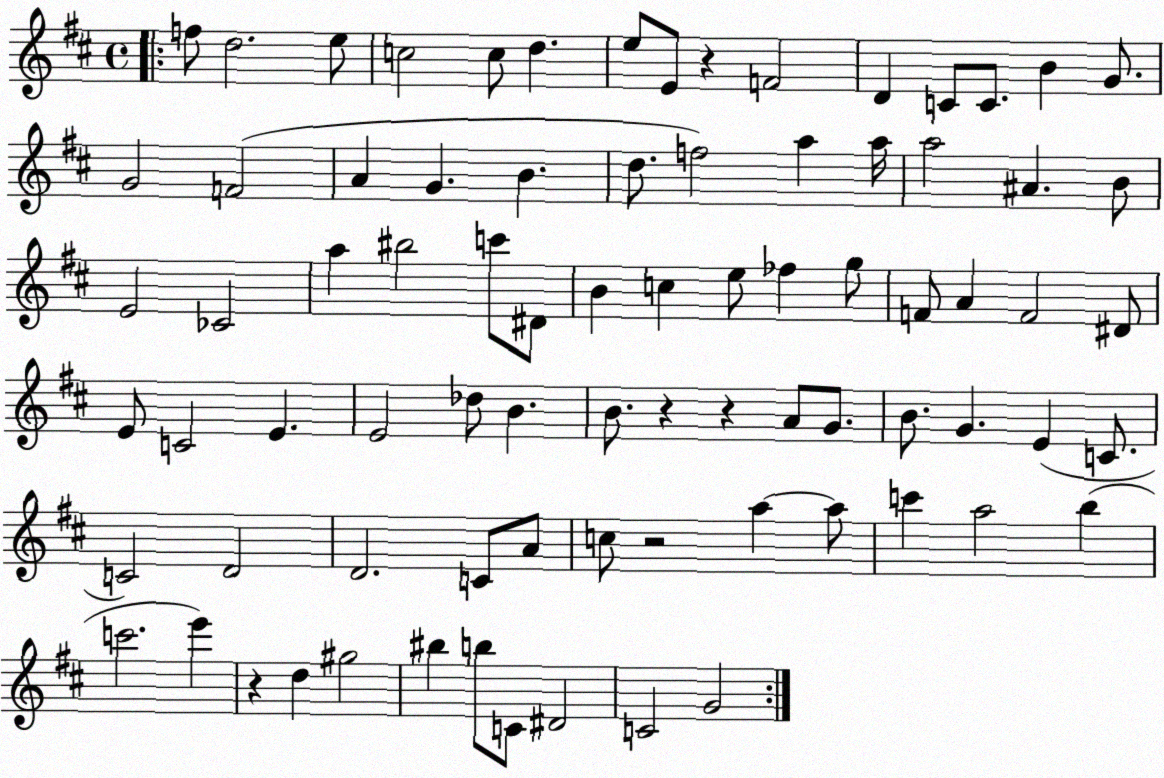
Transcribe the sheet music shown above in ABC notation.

X:1
T:
M:C
L:1/8
K:D
|: =f d6 e | =c4 =c d3 | e E z2 =F4 | D2 =C =C3/2 B2 G3/2 |
G4 (=F4 | A2 G3 B3 | d3/2 =f4) a2 a/2 | a4 ^A3 B |
E4 _C4 | a2 ^b4 =c' ^D | B2 =c2 e _f2 g | =F A2 =F4 ^D |
E =C4 E3 | E4 _d B3 | B3/2 z2 z2 A G3/2 | B3/2 G3 (E2 =C3/2 |
=C4) D4 | D6 =C A | =c z4 a2- a | =c'2 a4 (b2 |
=c'6 e'2) | z2 d2 ^g4 | ^b2 =b =C ^D4 | =C4 G4 :|